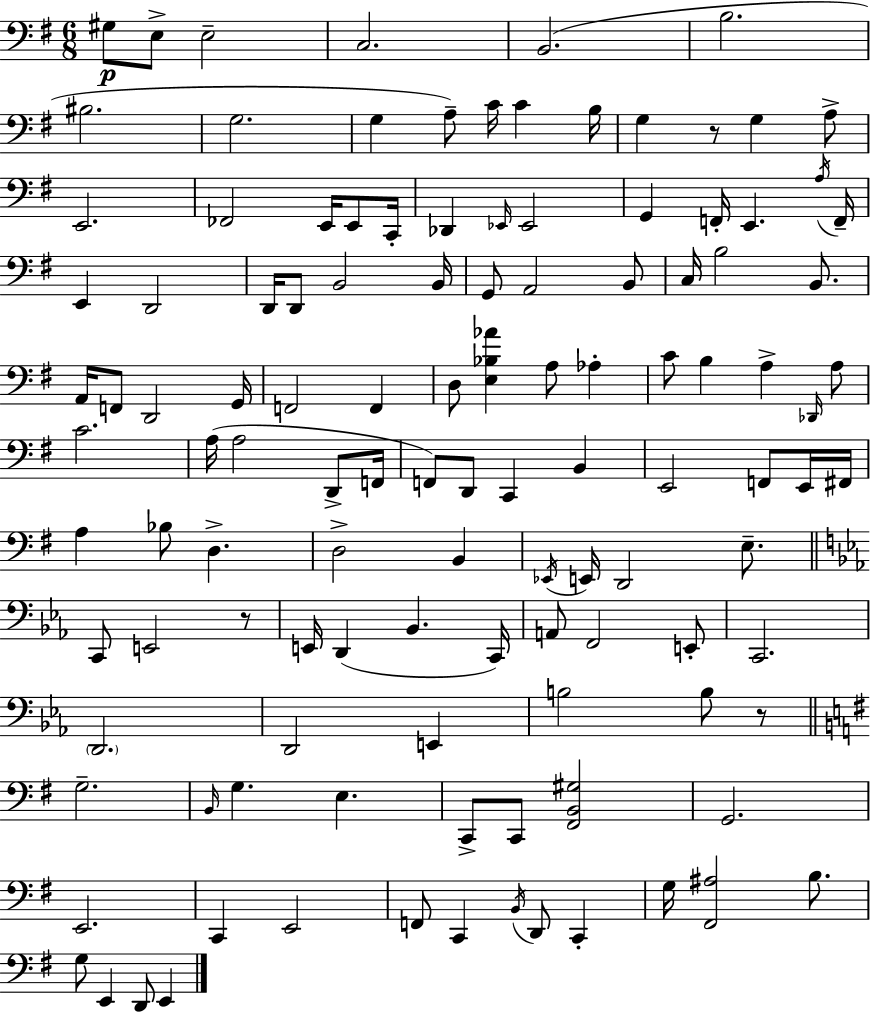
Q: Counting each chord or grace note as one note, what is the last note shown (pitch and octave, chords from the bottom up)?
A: E2